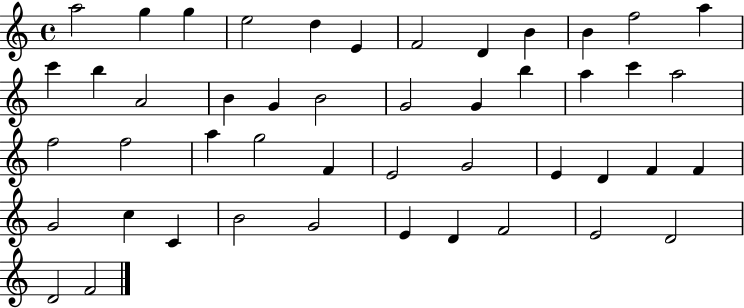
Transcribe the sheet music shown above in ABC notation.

X:1
T:
M:C
L:1/8
K:C
a4 g2 g2 | e4 d2 E2 | F4 D2 B2 | B2 f4 a2 |
c'2 b2 A4 | B2 G2 B4 | G4 G2 b2 | a2 c'2 a4 |
f4 f4 | a2 g4 F2 | E4 G4 | E2 D2 F2 F2 |
G4 c2 C2 | B4 G4 | E2 D2 F4 | E4 D4 |
D4 F4 |]